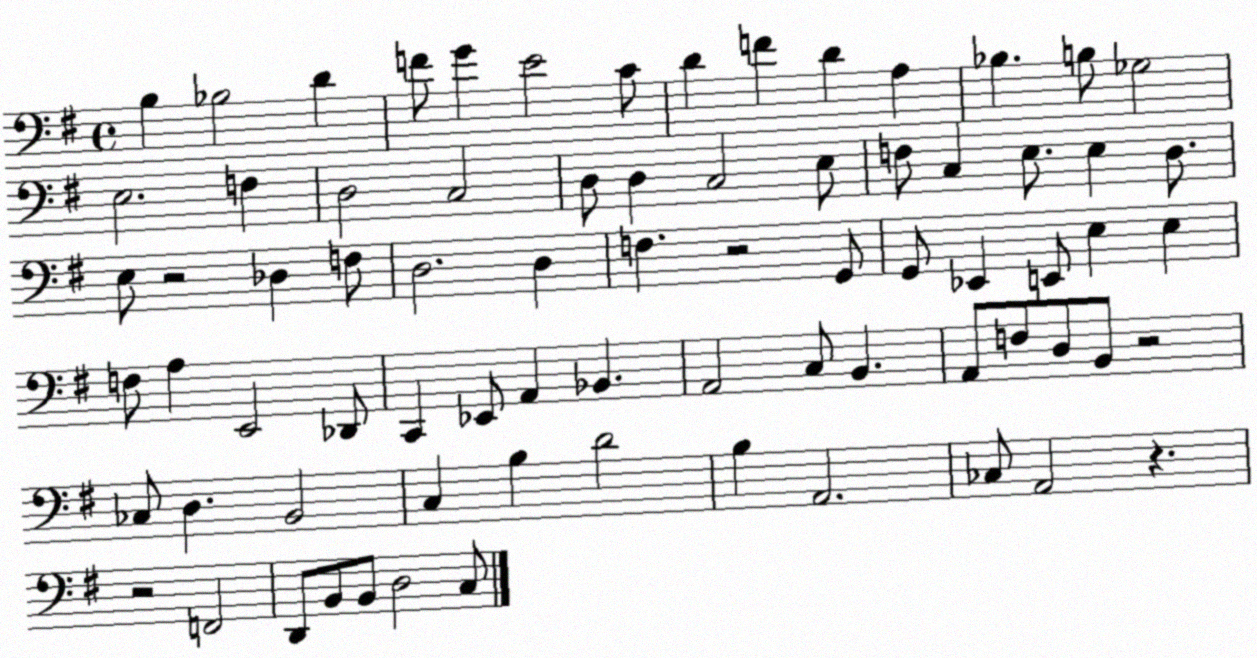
X:1
T:
M:C
L:1/8
K:G clef=bass
B,2 _B,4 D2 | =F G2 E4 C | D2 =F2 D2 A,2 | _B,3 =B, _G,4 |
E,6 =F,2 | D,4 C,4 | D, D,2 C,4 E, | =F, C,2 E,3/2 E,2 D,3/2 |
E, z4 _D,2 =F, | D,6 D,2 | =F,3 z4 G,, | G,, _E,,2 =E,, =E,2 =E,2 |
=F, A,2 E,,4 _D,, | C,,2 _E,, A,,2 _B,,3 | A,,4 C, B,,3 | A,, =F, D, B,, z4 |
_C, D,3 B,,4 | C,2 B,2 D4 | B,2 A,,6 | _C, A,,4 z3 |
z4 =F,,4 | D,, B,, B,, D,4 C, |]